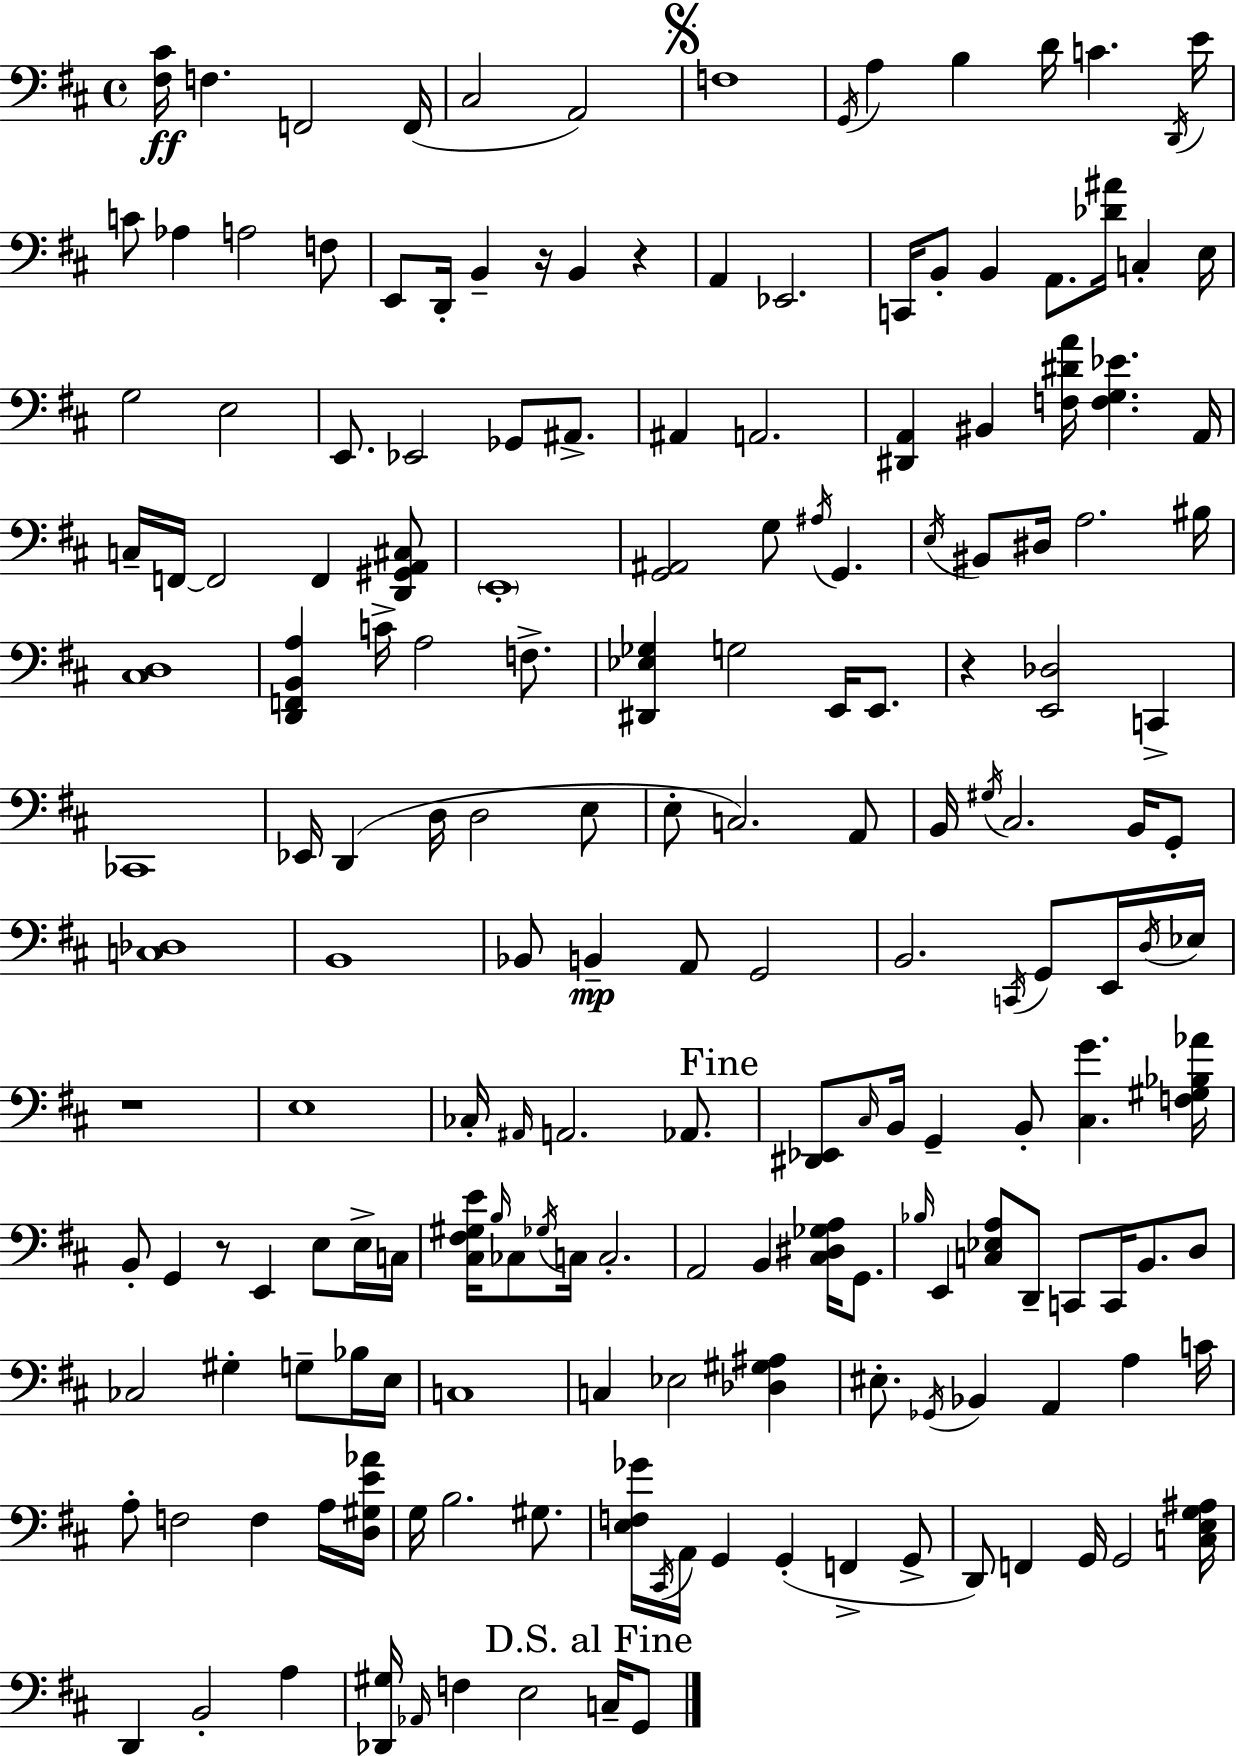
X:1
T:
M:C
L:1/8
K:D clef=bass
!ff![F,C]/2 =F,3 =F,,4 (=F,,/2 | C,4 A,,4) !segno!| =F,8 | {/G,,/2} A,2 B,2 D/2 =C3 {/D,,/2} E/2 |
=C _A,2 =A,4 =F, | E,, .D,,/2 !tenuto!B,,2 z/2 B,,2 z2 | A,,2 _E,,6 | =C,,/2 .B,, B,,2 A,,3/2 [_D^A]/2 .=C,2 E,/2 |
G,4 E,4 | E,,3/2 _E,,4 _G,, !accent!^A,,3/2 | ^A,,2 =A,,6 | [^D,,A,,]2 ^B,,2 [=F,^DA]/2 [=F,G,_E]3 A,,/2 |
!tenuto!=C,/2 =F,,/2- =F,,4 =F,,2 [D,,^G,,A,,^C,] | .E,,8 | [G,,^A,,]4 G, {/^A,/2} G,,3 | {/E,/2} ^B,, ^D,/2 A,6 ^B,/2 |
[C,D,]8 | [D,,=F,,B,,A,]2 !accent!=C/2 A,4 !accent!=F,3/2 | [^D,,_E,_G,]2 =G,4 =E,,/2 =E,,3/2 | z2 [E,,_D,]4 !accent!=C,,2 |
_C,,8 | _E,,/2 (D,,2 D,/2 D,4 =E, | .E, =C,6) A,, | B,,/2 {/^G,/2} C,6 B,,/2 .=G,, |
[=C,_D,]8 | B,,8 | _B,, !mp!!tenuto!=B,,2 A,, G,,4 | B,,6 {/=C,,/2} G,, E,,/2 {/D,/2} _E,/2 |
z8 | E,8 | ._C,/2 {^A,,/2} =A,,6 _A,,3/2 "^Fine"| [^D,,_E,,] {C,/2} B,,/2 !tenuto!G,,2 .B,, [C,G]3 [=F,^G,_B,_A]/2 |
.B,, G,,2 z E,,2 E, !accent!E,/2 =C,/2 | [C,F,^G,E]/2 {B,/2} _C, {/_G,/2} =C,/2 .=C,6 | A,,4 B,,2 [C,^D,_G,A,]/2 =G,,3/2 | {_B,/2} E,,2 [=C,_E,A,] !tenuto!D,, =C,, =C,,/2 =B,,3/2 D, |
_C,4 .^G,2 !tenuto!=G, _B,/2 E,/2 | =C,8 | =C,2 _E,4 [_D,^G,^A,]2 | .^E,3/2 {/_G,,/2} _B,,2 A,,2 A,2 =C/2 |
.A, =F,4 =F,2 A,/2 [D,^G,E_A]/2 | G,/2 B,6 ^G,3/2 | [E,=F,_G]/2 {/C,,/2} A,,/2 =G,,2 (.=G,,2 !accent!=F,,2 !accent!=G,, | D,,) =F,,2 G,,/2 G,,4 [=C,E,G,^A,]/2 |
D,,2 .B,,4 A,2 | [_D,,^G,]/2 {_A,,/2} =F,2 E,4 !tenuto!=C,/2 =G,, "^D.S. al Fine"|]